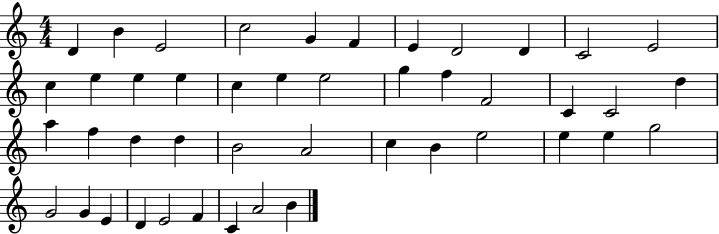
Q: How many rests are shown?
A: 0